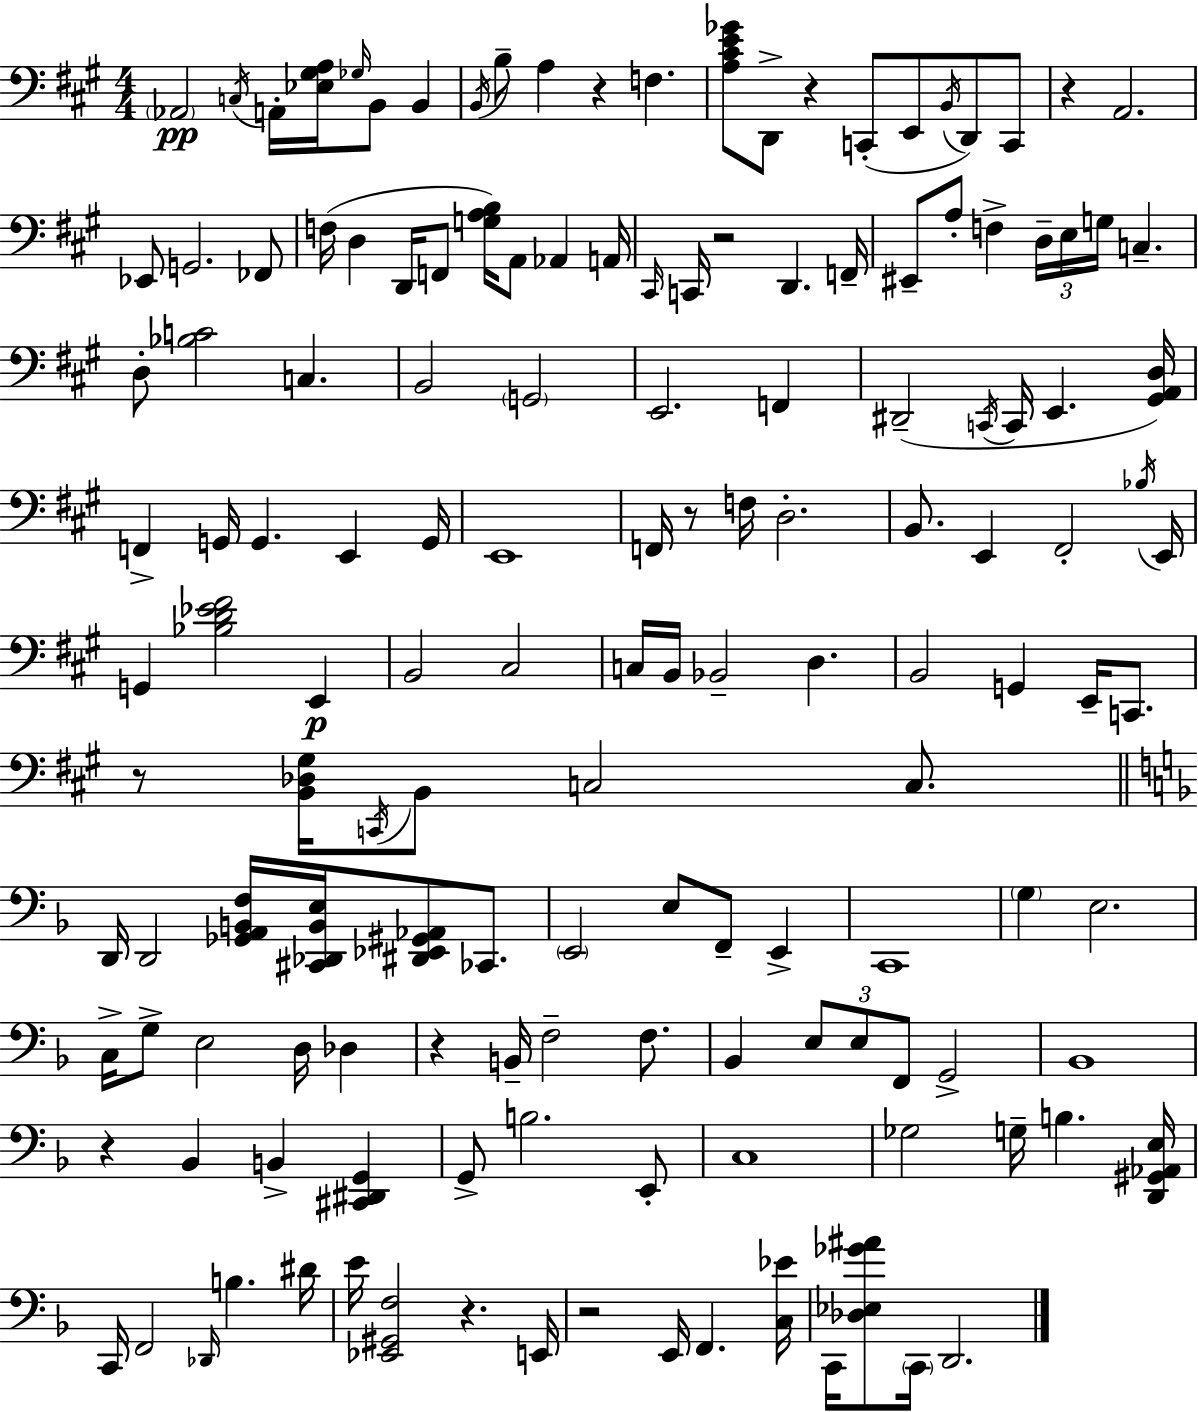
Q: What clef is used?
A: bass